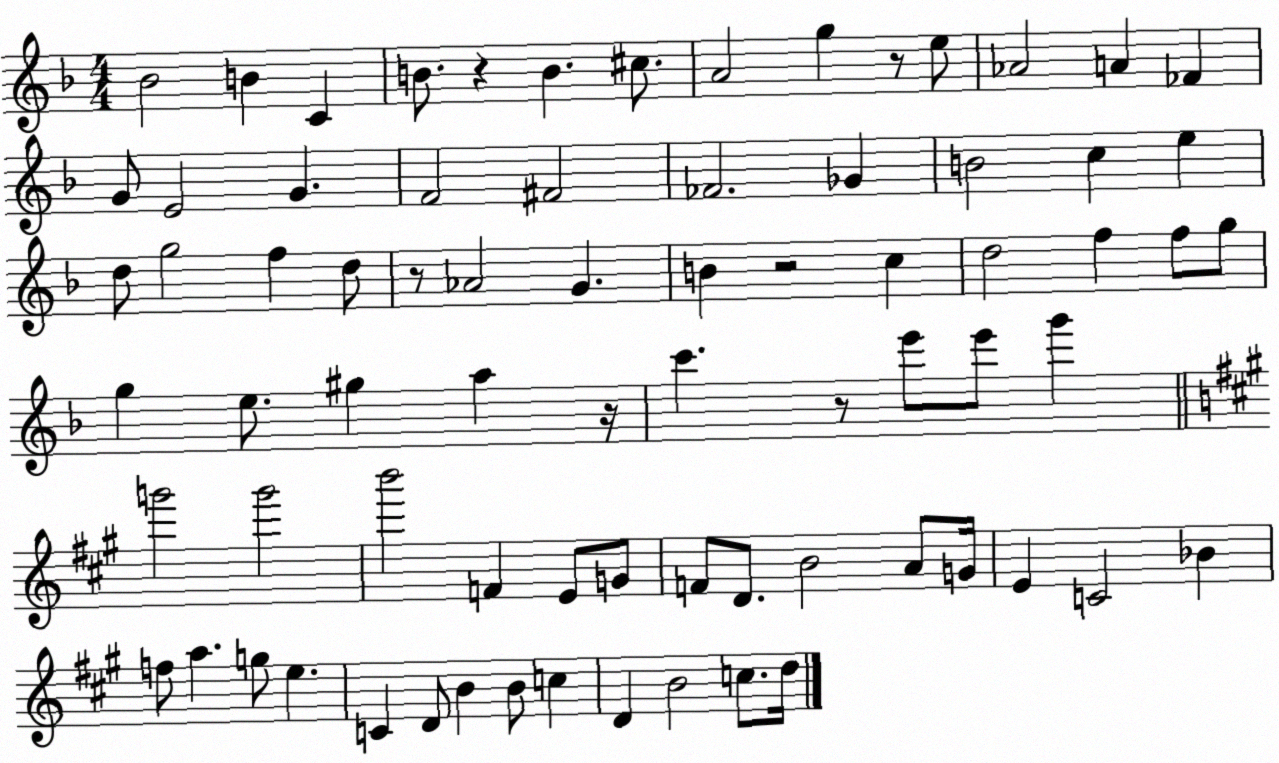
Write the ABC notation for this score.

X:1
T:
M:4/4
L:1/8
K:F
B4 =B2 C2 | =B3/2 z2 =B3 ^c3/2 | A4 g2 z e | _A4 =A2 _F2 |
G E4 G3 | F4 ^F4 | _F6 _G2 | =B4 c2 e2 |
d g4 f2 d | z _A4 G3 | =B2 z4 c2 | d4 f2 f g |
g2 e3/2 ^g2 a2 z/2 | c'3 z e' e' g'2 ||
K:A
=g'4 =g'4 | b'4 =F2 E =G | =F D3/2 B4 A =G/2 | E2 =C4 _B2 |
=f a3 =g e3 | =C2 D B2 B =c2 | D2 B4 =c3/2 d/2 |]